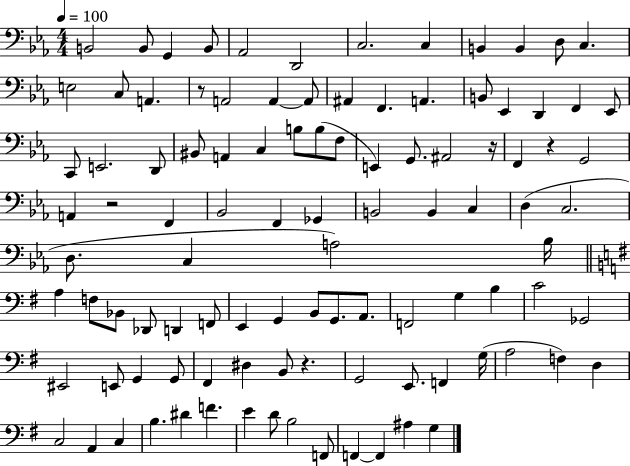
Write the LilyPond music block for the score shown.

{
  \clef bass
  \numericTimeSignature
  \time 4/4
  \key ees \major
  \tempo 4 = 100
  b,2 b,8 g,4 b,8 | aes,2 d,2 | c2. c4 | b,4 b,4 d8 c4. | \break e2 c8 a,4. | r8 a,2 a,4~ a,8 | ais,4 f,4. a,4. | b,8 ees,4 d,4 f,4 ees,8 | \break c,8 e,2. d,8 | bis,8 a,4 c4 b8 b8( f8 | e,4) g,8. ais,2 r16 | f,4 r4 g,2 | \break a,4 r2 f,4 | bes,2 f,4 ges,4 | b,2 b,4 c4 | d4( c2. | \break d8. c4 a2) bes16 | \bar "||" \break \key e \minor a4 f8 bes,8 des,8 d,4 f,8 | e,4 g,4 b,8 g,8. a,8. | f,2 g4 b4 | c'2 ges,2 | \break eis,2 e,8 g,4 g,8 | fis,4 dis4 b,8 r4. | g,2 e,8. f,4 g16( | a2 f4) d4 | \break c2 a,4 c4 | b4. dis'4 f'4. | e'4 d'8 b2 f,8 | f,4~ f,4 ais4 g4 | \break \bar "|."
}